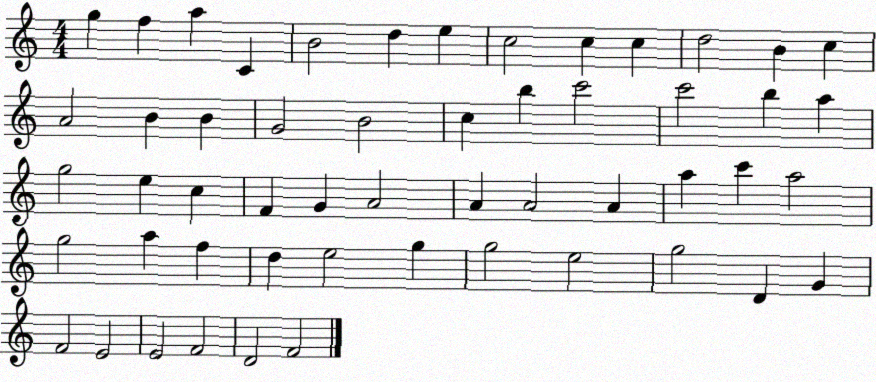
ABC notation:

X:1
T:
M:4/4
L:1/8
K:C
g2 f2 a2 C2 | B4 d2 e2 | c4 c2 c2 | d4 B2 c2 |
A4 B2 B2 | G4 B4 | c2 b2 c'4 | c'4 b2 a2 |
g4 e2 c2 | F2 G2 A4 | A2 A4 A2 | a2 c'2 a4 |
g4 a2 f2 | d2 e4 g2 | g4 e4 | g4 D2 G2 |
F4 E4 | E4 F4 | D4 F4 |]